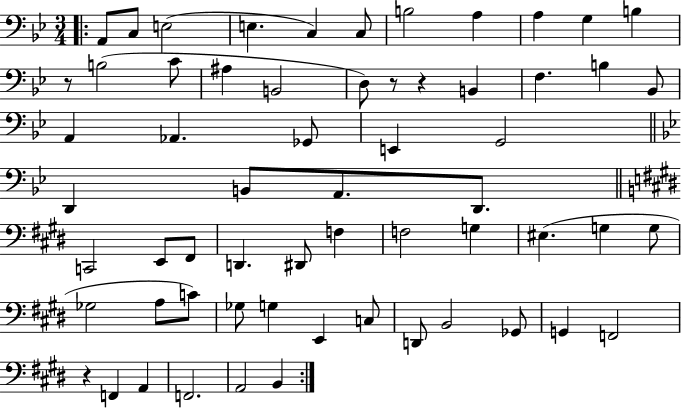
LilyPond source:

{
  \clef bass
  \numericTimeSignature
  \time 3/4
  \key bes \major
  \repeat volta 2 { \bar ".|:" a,8 c8 e2( | e4. c4) c8 | b2 a4 | a4 g4 b4 | \break r8 b2( c'8 | ais4 b,2 | d8) r8 r4 b,4 | f4. b4 bes,8 | \break a,4 aes,4. ges,8 | e,4 g,2 | \bar "||" \break \key g \minor d,4 b,8 a,8. d,8. | \bar "||" \break \key e \major c,2 e,8 fis,8 | d,4. dis,8 f4 | f2 g4 | eis4.( g4 g8 | \break ges2 a8 c'8) | ges8 g4 e,4 c8 | d,8 b,2 ges,8 | g,4 f,2 | \break r4 f,4 a,4 | f,2. | a,2 b,4 | }
}